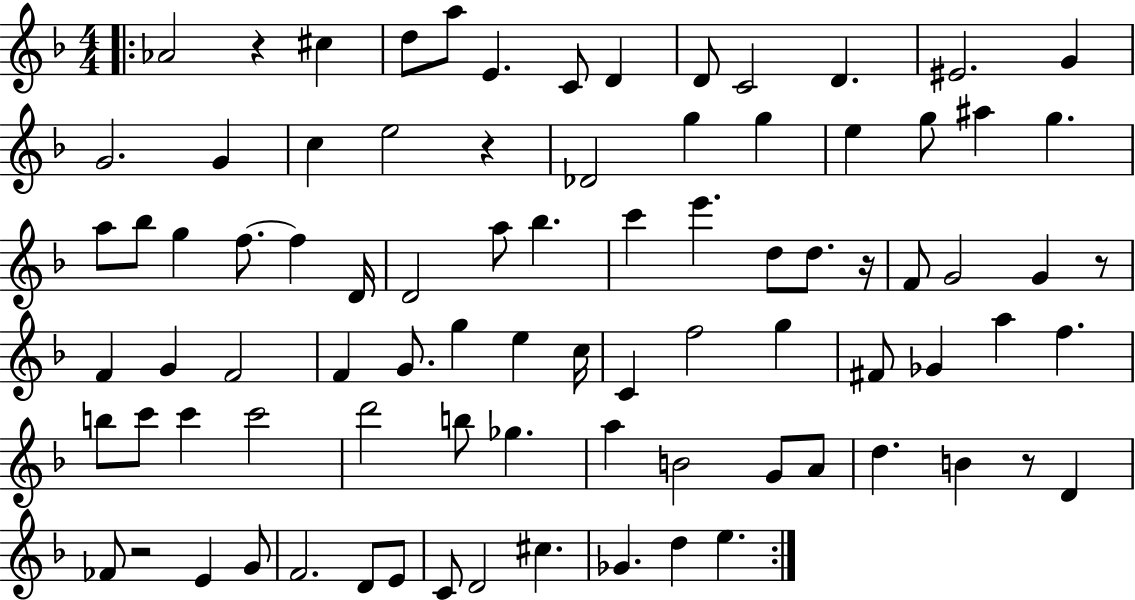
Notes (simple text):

Ab4/h R/q C#5/q D5/e A5/e E4/q. C4/e D4/q D4/e C4/h D4/q. E#4/h. G4/q G4/h. G4/q C5/q E5/h R/q Db4/h G5/q G5/q E5/q G5/e A#5/q G5/q. A5/e Bb5/e G5/q F5/e. F5/q D4/s D4/h A5/e Bb5/q. C6/q E6/q. D5/e D5/e. R/s F4/e G4/h G4/q R/e F4/q G4/q F4/h F4/q G4/e. G5/q E5/q C5/s C4/q F5/h G5/q F#4/e Gb4/q A5/q F5/q. B5/e C6/e C6/q C6/h D6/h B5/e Gb5/q. A5/q B4/h G4/e A4/e D5/q. B4/q R/e D4/q Fb4/e R/h E4/q G4/e F4/h. D4/e E4/e C4/e D4/h C#5/q. Gb4/q. D5/q E5/q.